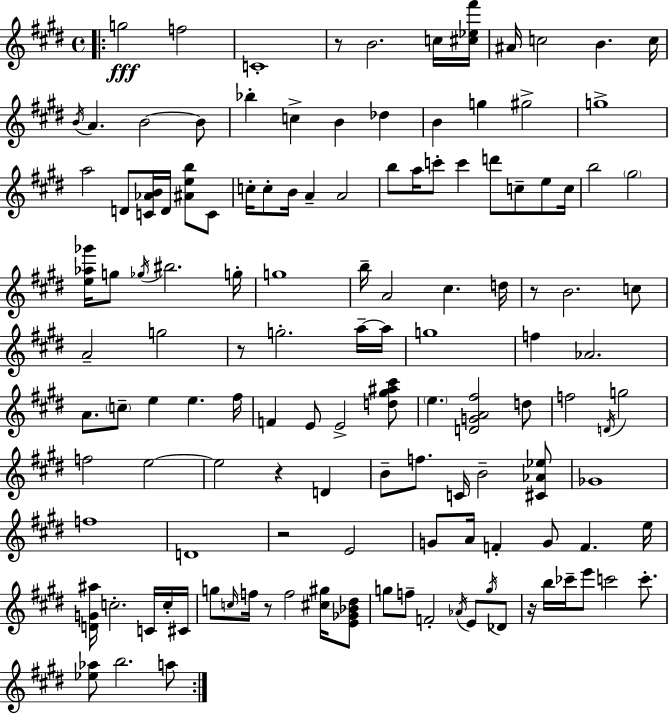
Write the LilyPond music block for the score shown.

{
  \clef treble
  \time 4/4
  \defaultTimeSignature
  \key e \major
  \repeat volta 2 { \bar ".|:" g''2\fff f''2 | c'1-. | r8 b'2. c''16 <cis'' ees'' fis'''>16 | ais'16 c''2 b'4. c''16 | \break \acciaccatura { b'16 } a'4. b'2~ b'8 | bes''4-. c''4-> b'4 des''4 | b'4 g''4 gis''2-> | g''1-> | \break a''2 d'8 <c' aes' b'>16 d'16 <ais' e'' b''>8 c'8 | c''16-. c''8-. b'16 a'4-- a'2 | b''8 a''16 c'''8-. c'''4 d'''8 c''8-- e''8 c''16 | b''2 \parenthesize gis''2 | \break <e'' aes'' ges'''>16 g''8 \acciaccatura { ges''16 } bis''2. g''16-. | g''1 | b''16-- a'2 cis''4. d''16 | r8 b'2. c''8 | \break a'2-- g''2 | r8 g''2.-. a''16--~ a''16 | g''1 | f''4 aes'2. | \break a'8. \parenthesize c''8-- e''4 e''4. fis''16 | f'4 e'8 e'2-> <d'' gis'' ais'' cis'''>8 | \parenthesize e''4. <d' g' a' fis''>2 d''8 | f''2 \acciaccatura { d'16 } g''2 | \break f''2 e''2~ | e''2 r4 d'4 | b'8-- f''8. c'16 b'2-- <cis' aes' ees''>8 | ges'1 | \break f''1 | d'1 | r2 e'2 | g'8 a'16 f'4-. g'8 f'4. e''16 | \break <d' g' ais''>16 c''2.-. c'16 c''16-. cis'16 | g''8 \grace { c''16 } f''16 r8 f''2 <cis'' gis''>16 <e' ges' bes' dis''>8 | g''8 f''8-- f'2-. \acciaccatura { aes'16 } e'8 \acciaccatura { g''16 } des'8 | r16 b''16 ces'''16-- e'''8 c'''2 c'''8.-. | \break <ees'' aes''>8 b''2. a''8 | }
}